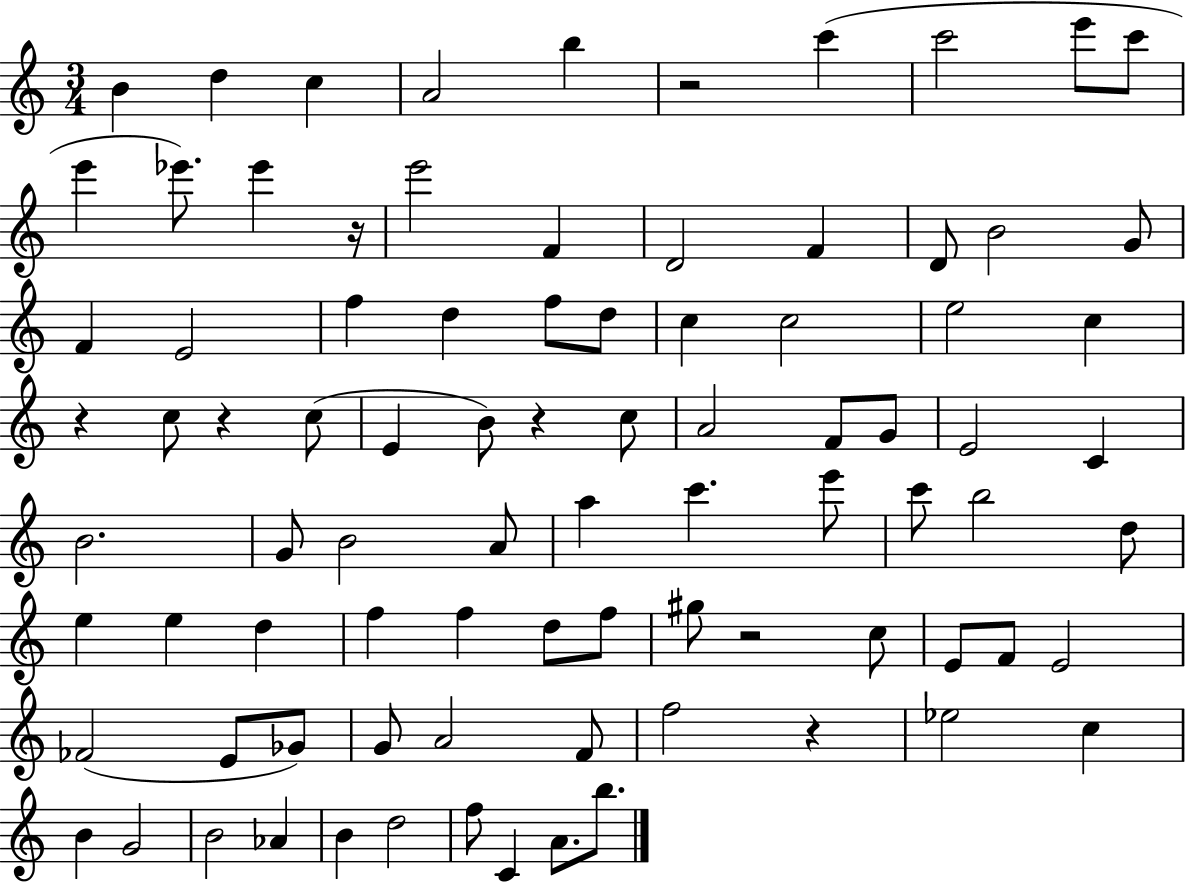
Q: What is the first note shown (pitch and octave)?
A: B4